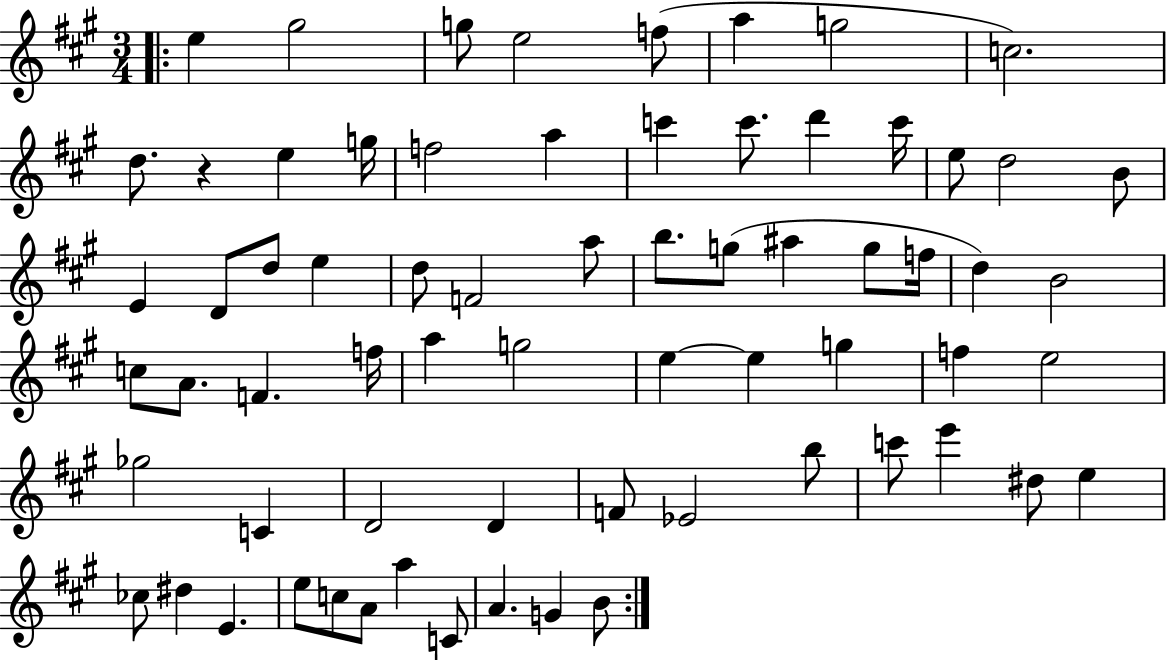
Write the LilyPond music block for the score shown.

{
  \clef treble
  \numericTimeSignature
  \time 3/4
  \key a \major
  \repeat volta 2 { \bar ".|:" e''4 gis''2 | g''8 e''2 f''8( | a''4 g''2 | c''2.) | \break d''8. r4 e''4 g''16 | f''2 a''4 | c'''4 c'''8. d'''4 c'''16 | e''8 d''2 b'8 | \break e'4 d'8 d''8 e''4 | d''8 f'2 a''8 | b''8. g''8( ais''4 g''8 f''16 | d''4) b'2 | \break c''8 a'8. f'4. f''16 | a''4 g''2 | e''4~ e''4 g''4 | f''4 e''2 | \break ges''2 c'4 | d'2 d'4 | f'8 ees'2 b''8 | c'''8 e'''4 dis''8 e''4 | \break ces''8 dis''4 e'4. | e''8 c''8 a'8 a''4 c'8 | a'4. g'4 b'8 | }
}